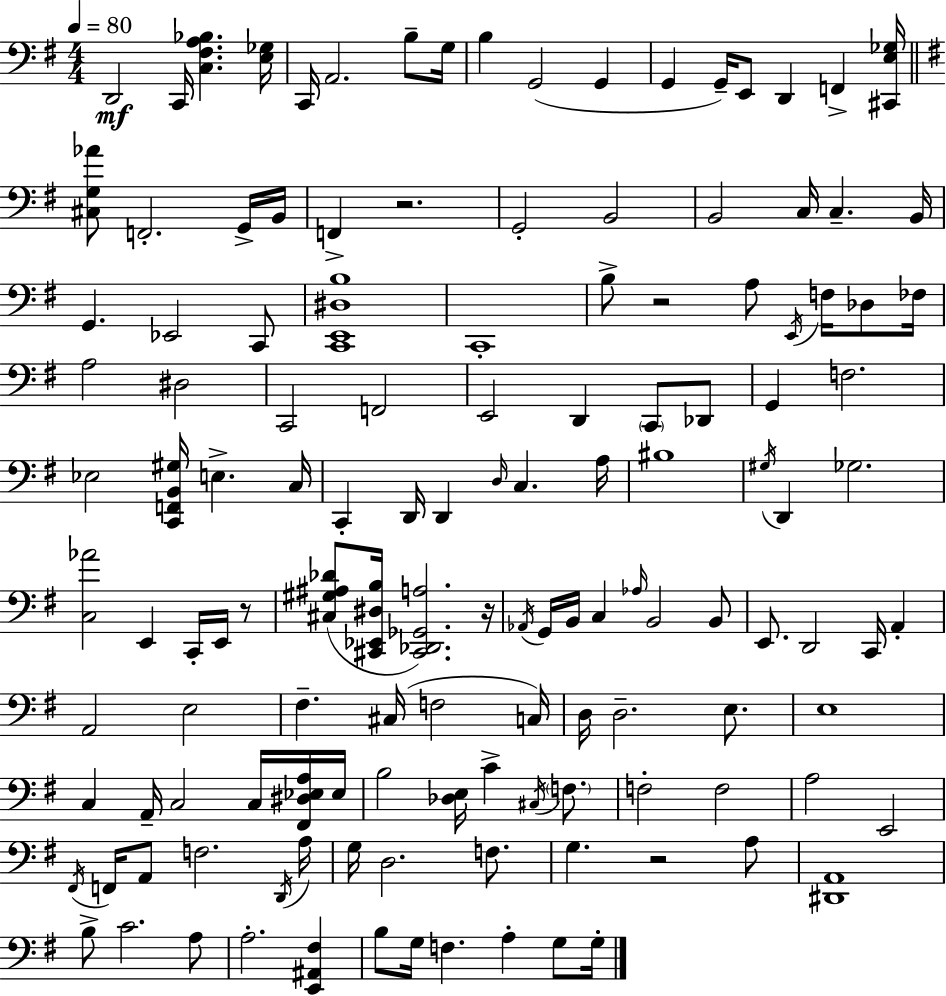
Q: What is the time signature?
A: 4/4